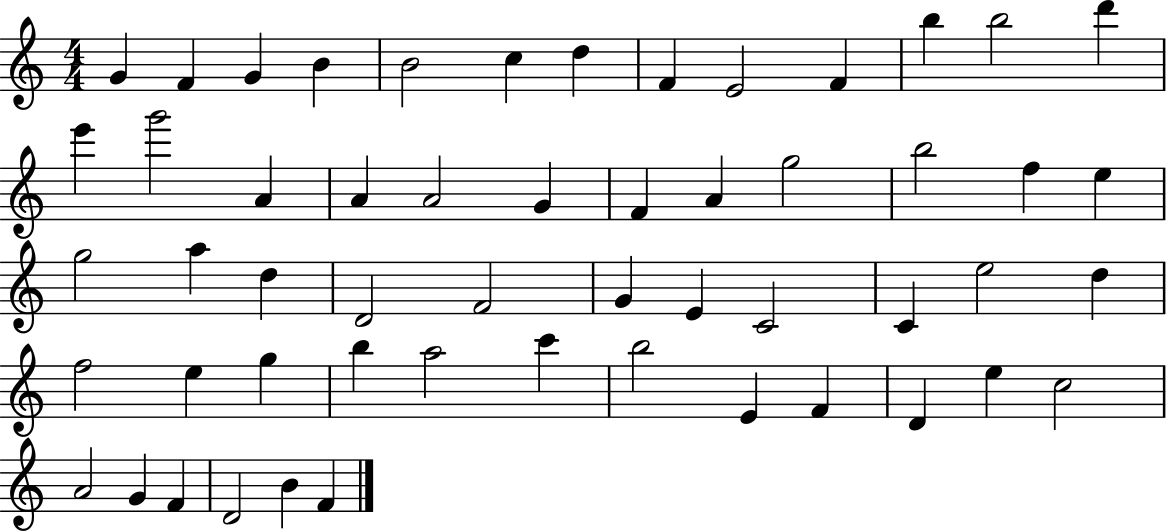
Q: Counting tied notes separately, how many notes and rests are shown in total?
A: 54